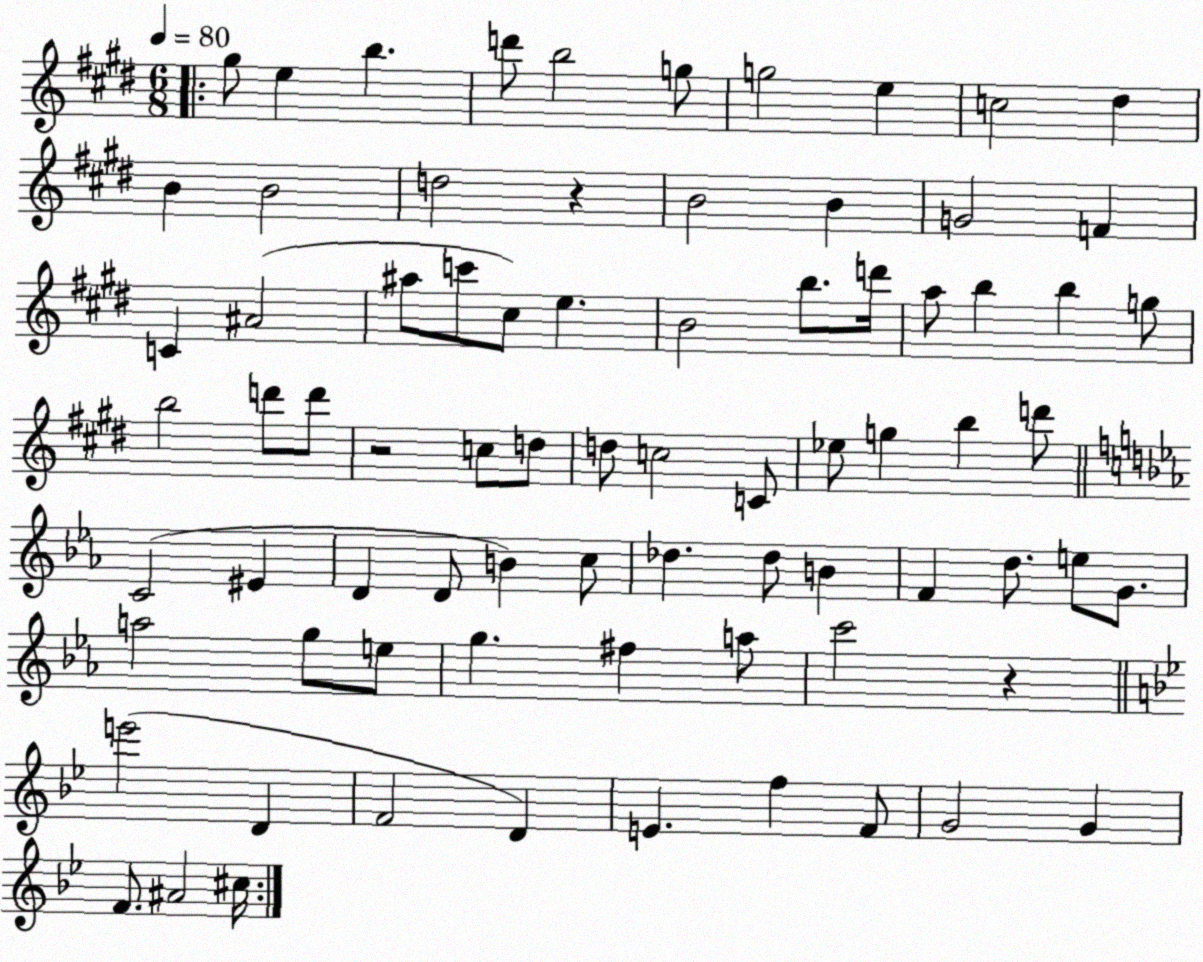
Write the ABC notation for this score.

X:1
T:
M:6/8
L:1/8
Q:1/4=80
K:E
|: g e2 b3 | =d' b4 =g | =g4 e2 | =c4 d2 |
B2 B4 | =d4 z2 | B4 B2 | =G4 =F2 |
=C2 (^A4 | ^a =c' ^c) e3 | B4 b3/2 =d'/2 | a b2 b2 =g |
b4 =d' =d' | z4 =c =d | =d =c4 =C | _e =g2 b2 =d' ||
K:Eb
(C4 ^E2 | D2 D =B2) c | _d3 _d =B2 | F2 d3/2 =e G3/2 |
=a4 g =e | g3 ^f2 =a | c'4 z2 ||
K:Gm
(=e'4 D2 | F4 D2) | =E3 f2 F | G4 G2 |
F3/2 ^A4 ^c/2 :|